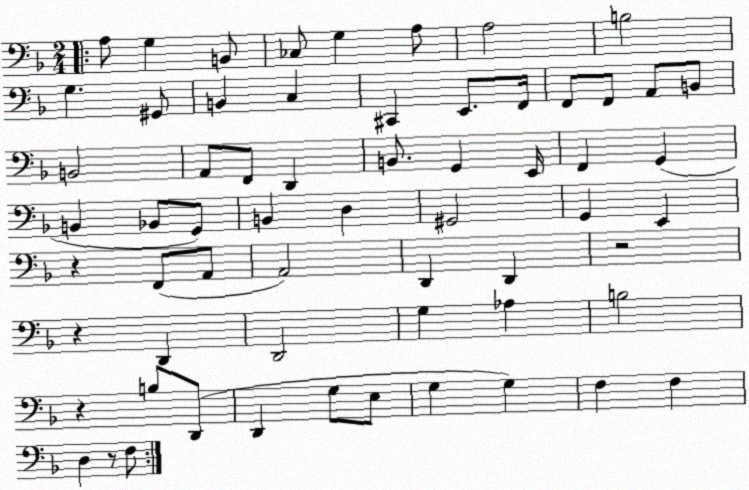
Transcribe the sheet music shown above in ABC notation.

X:1
T:
M:2/4
L:1/8
K:F clef=bass
|: A, G,2 =B,, | _C, G,2 A, | A,4 | =B,4 |
G,3 ^G,, | =B,,2 C,2 | ^C,,2 E,,3/2 F,,/2 | F,, F,, A,, =B,, |
=B,,4 | A,, F,, D,,2 | =B,,3/2 G,,2 E,,/2 | F,,2 (G,,2 |
=B,,2 _B,, G,,) | =B,,2 D,2 | ^G,,4 | G,,2 E,,2 |
z2 (F,, A,, | A,,4) | D,,2 D,,2 | z4 |
z2 D,,2 | D,,4 | G,2 _A,2 | =B,4 |
z2 =B, (D,, | D,,2 G, E, | G,2 G,2) | F,2 F,2 |
D,2 z F, :|